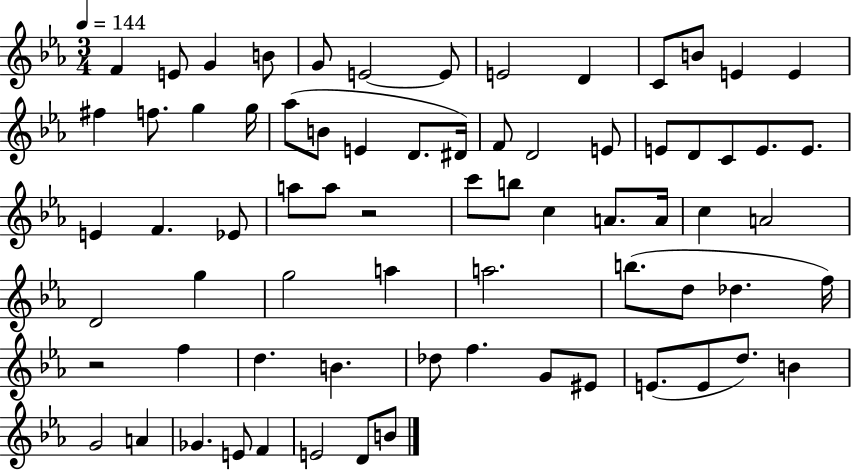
{
  \clef treble
  \numericTimeSignature
  \time 3/4
  \key ees \major
  \tempo 4 = 144
  f'4 e'8 g'4 b'8 | g'8 e'2~ e'8 | e'2 d'4 | c'8 b'8 e'4 e'4 | \break fis''4 f''8. g''4 g''16 | aes''8( b'8 e'4 d'8. dis'16) | f'8 d'2 e'8 | e'8 d'8 c'8 e'8. e'8. | \break e'4 f'4. ees'8 | a''8 a''8 r2 | c'''8 b''8 c''4 a'8. a'16 | c''4 a'2 | \break d'2 g''4 | g''2 a''4 | a''2. | b''8.( d''8 des''4. f''16) | \break r2 f''4 | d''4. b'4. | des''8 f''4. g'8 eis'8 | e'8.( e'8 d''8.) b'4 | \break g'2 a'4 | ges'4. e'8 f'4 | e'2 d'8 b'8 | \bar "|."
}